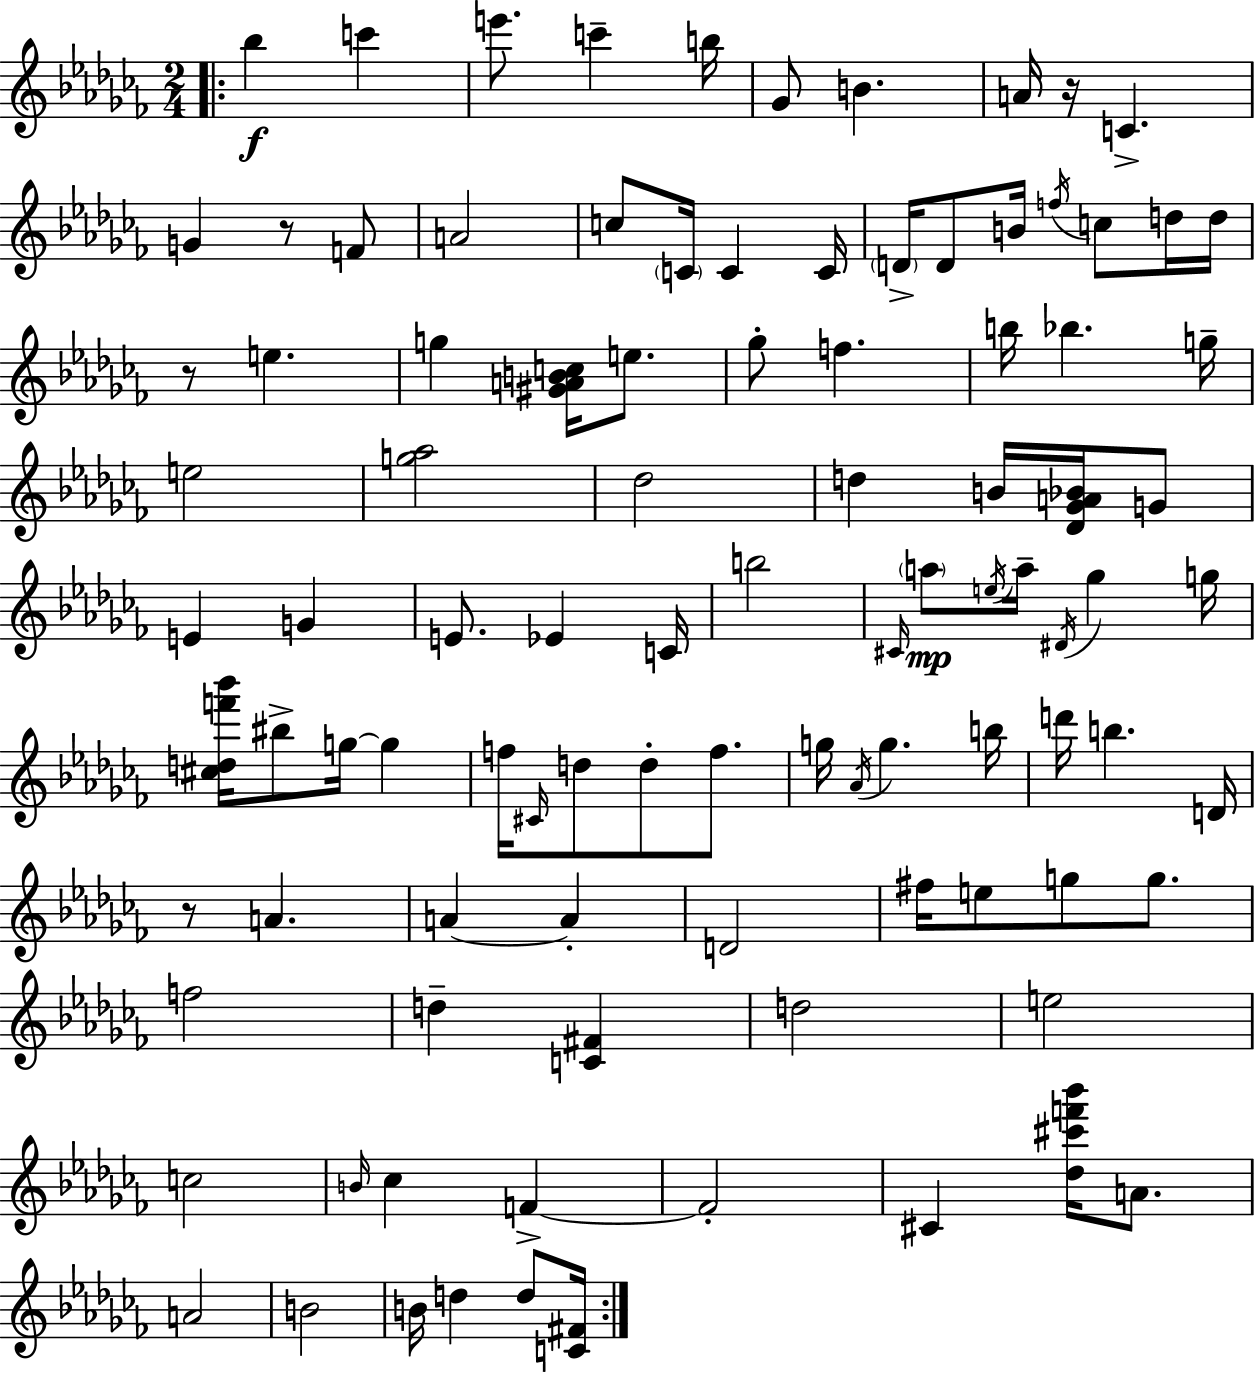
X:1
T:
M:2/4
L:1/8
K:Abm
|: !f!b2 =c'2 | =e'3/2 !tenuto!=c'2 =b/2 | G =B3 | =A/2 z/2 !accent!=C3 |
=G2 z =F | =A4 | =c =C/2 =C2 =C/2 | !accent!=D/2 =D =B/2 {/=f/2} =c =d/2 =d/2 |
z =e3 | =g2 [^G=A=B=c]/2 =e3/2 | .g =f3 | =b/2 _b3 !tenuto!=g/2 |
=e4 | [=ga]4 | d4 | =d2 =B/2 [_DG=A_B]/2 =G |
=E2 =G2 | =E3/2 _E2 =C/2 | =b4 | {^C/2} !mp!=a {/=e/2} !tenuto!=a/2 {/^D/2} g2 =g/2 |
[^c=d=f'b']/2 !accent!^b =g/2- =g2 | =f/2 {^C/2} =d .=d =f3/2 | =g/2 {/A/2} =g3 =b/2 | =d'/2 =b3 =D/2 |
z =A3 | =A2- .=A2 | =D4 | ^f/2 =e =g =g3/2 |
=f4 | !tenuto!=d2 [=C^F]2 | =d4 | =e4 |
=c4 | {=B/2} c2 !accent!=F2- | .=F4 | ^C2 [d^c'=f'b']/2 =A3/2 |
=A4 | =B4 | =B/2 =d2 =d [=C^F]/2 :|